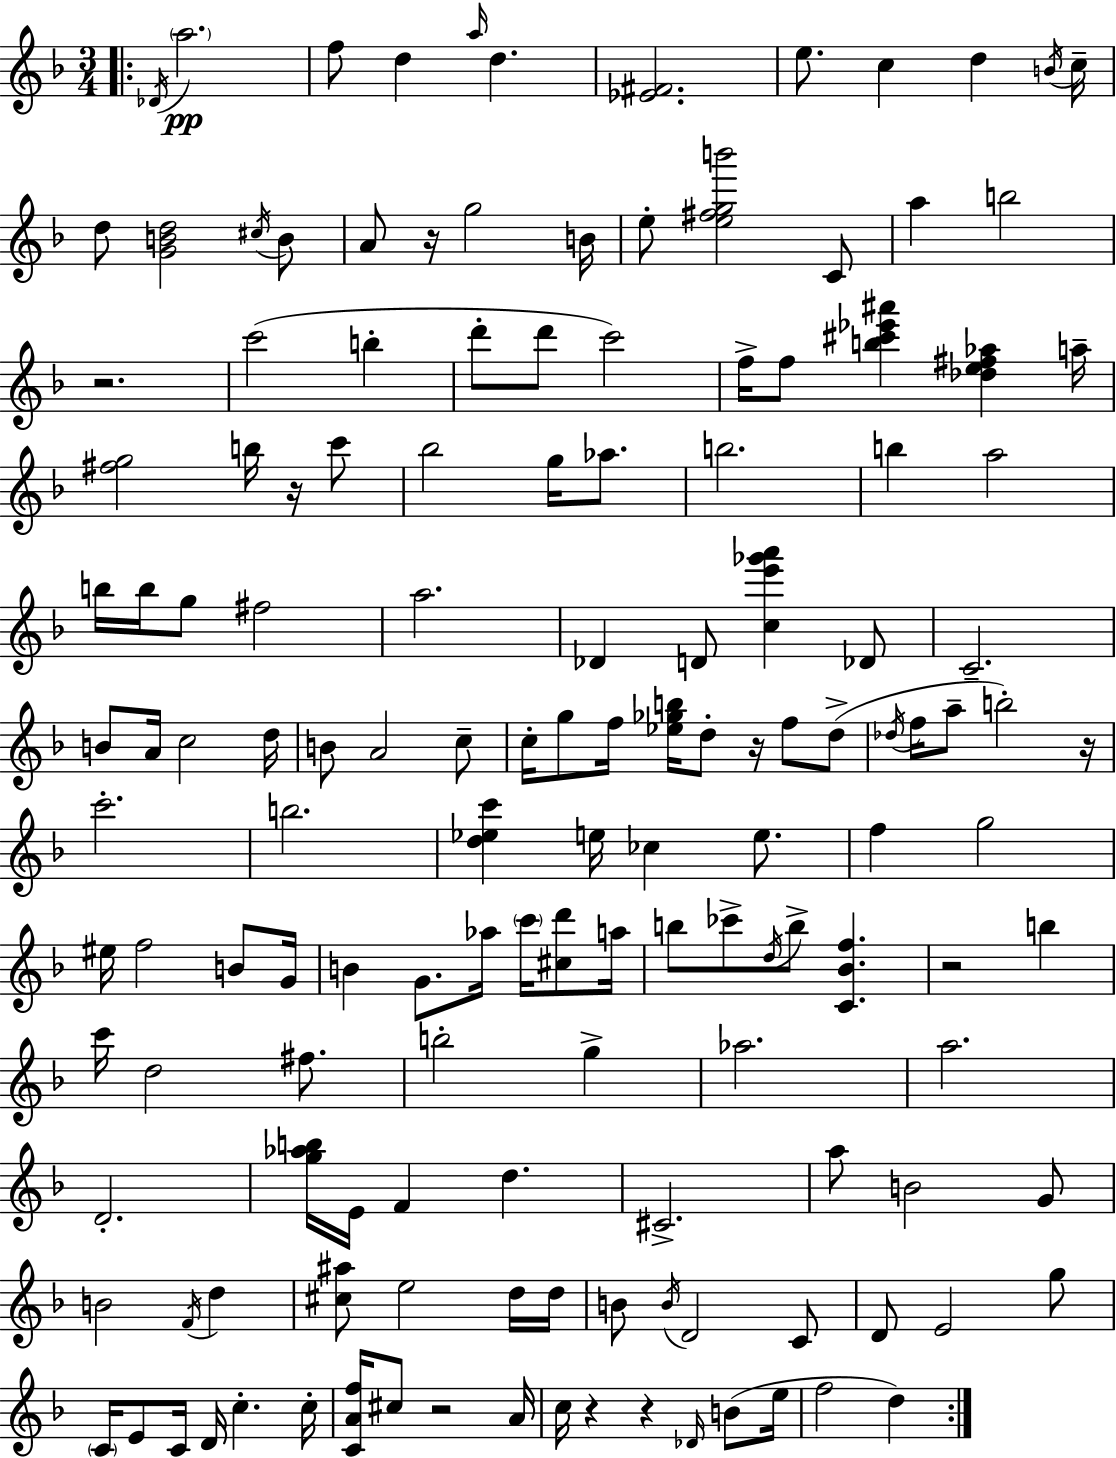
{Db4/s} A5/h. F5/e D5/q {A5/s} D5/q. [Eb4,F#4]/h. E5/e. C5/q D5/q {B4/s} C5/s D5/e [G4,B4,D5]/h {C#5/s} B4/e A4/e R/s G5/h B4/s E5/e [E5,F#5,G5,B6]/h C4/e A5/q B5/h R/h. C6/h B5/q D6/e D6/e C6/h F5/s F5/e [B5,C#6,Eb6,A#6]/q [Db5,E5,F#5,Ab5]/q A5/s [F#5,G5]/h B5/s R/s C6/e Bb5/h G5/s Ab5/e. B5/h. B5/q A5/h B5/s B5/s G5/e F#5/h A5/h. Db4/q D4/e [C5,E6,Gb6,A6]/q Db4/e C4/h. B4/e A4/s C5/h D5/s B4/e A4/h C5/e C5/s G5/e F5/s [Eb5,Gb5,B5]/s D5/e R/s F5/e D5/e {Db5/s} F5/s A5/e B5/h R/s C6/h. B5/h. [D5,Eb5,C6]/q E5/s Cb5/q E5/e. F5/q G5/h E#5/s F5/h B4/e G4/s B4/q G4/e. Ab5/s C6/s [C#5,D6]/e A5/s B5/e Cb6/e {D5/s} B5/e [C4,Bb4,F5]/q. R/h B5/q C6/s D5/h F#5/e. B5/h G5/q Ab5/h. A5/h. D4/h. [G5,Ab5,B5]/s E4/s F4/q D5/q. C#4/h. A5/e B4/h G4/e B4/h {F4/s} D5/q [C#5,A#5]/e E5/h D5/s D5/s B4/e {B4/s} D4/h C4/e D4/e E4/h G5/e C4/s E4/e C4/s D4/s C5/q. C5/s [C4,A4,F5]/s C#5/e R/h A4/s C5/s R/q R/q {Db4/s} B4/e E5/s F5/h D5/q